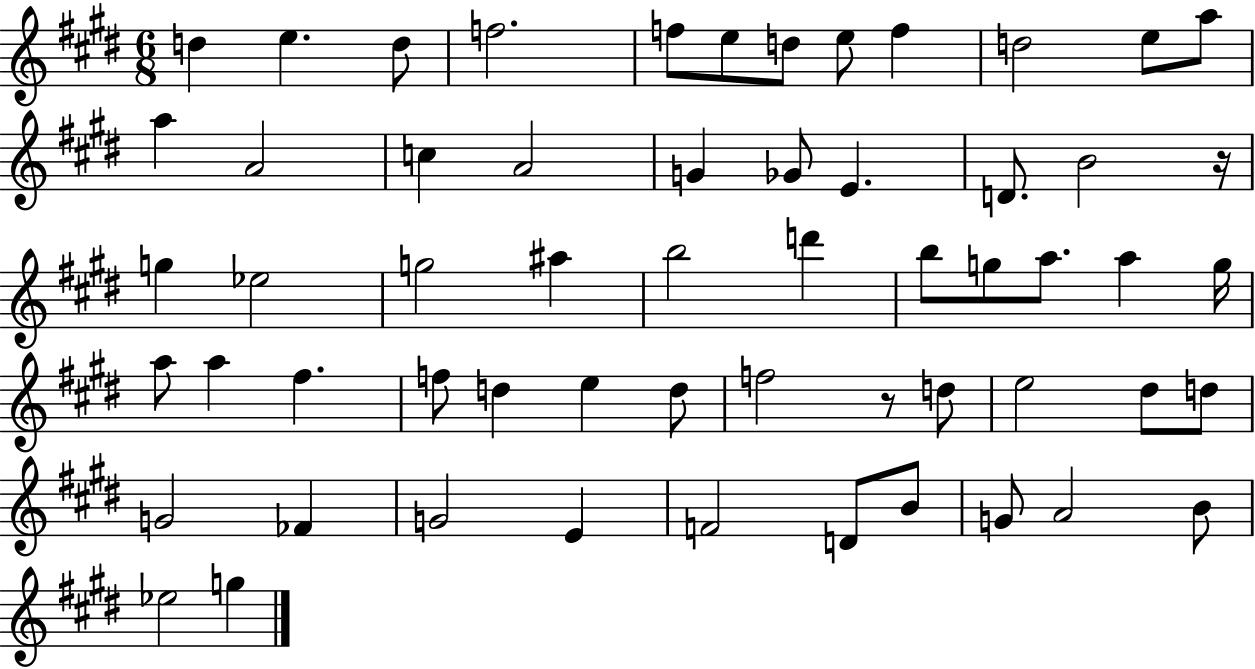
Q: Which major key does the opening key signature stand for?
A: E major